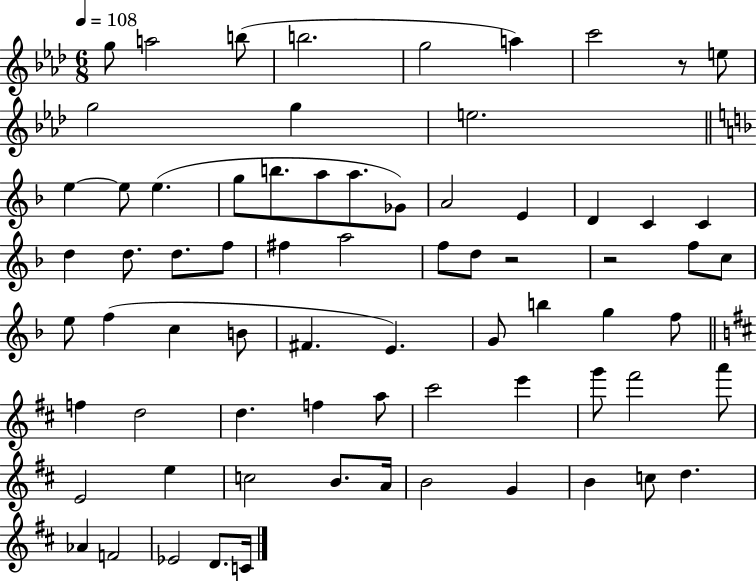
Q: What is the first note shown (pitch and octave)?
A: G5